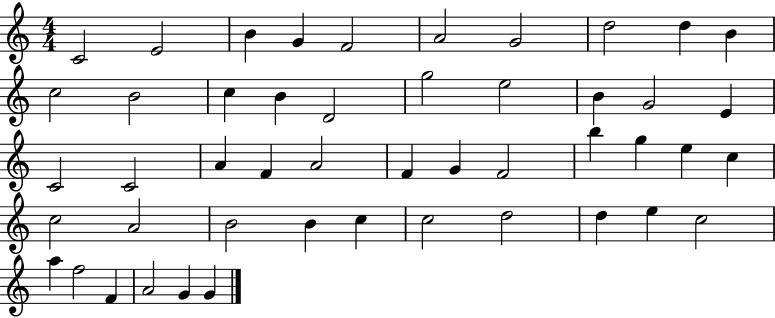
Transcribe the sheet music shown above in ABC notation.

X:1
T:
M:4/4
L:1/8
K:C
C4 E4 | B2 G2 F4 | A4 G4 | d4 d2 B2 |
c4 B4 | c2 B2 D4 | g4 e4 | B2 G4 E2 |
C4 C4 | A2 F2 A4 | F2 G2 F4 | b2 g2 e2 c2 |
c4 A4 | B4 B2 c2 | c4 d4 | d2 e2 c4 |
a2 f4 F2 | A4 G2 G2 |]